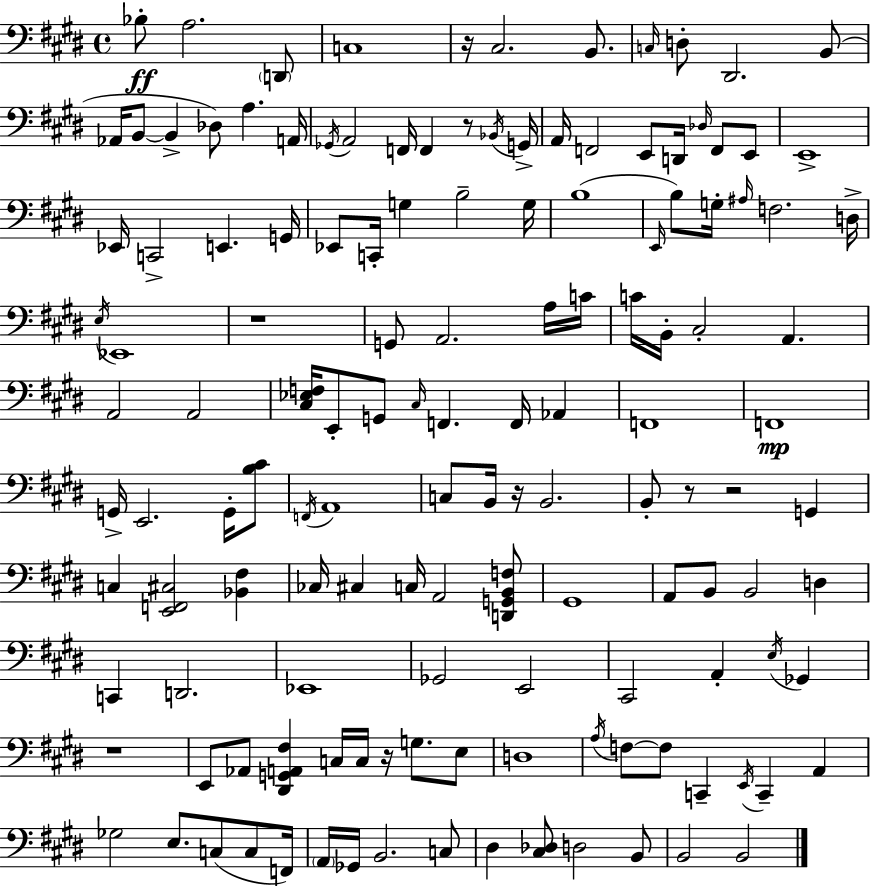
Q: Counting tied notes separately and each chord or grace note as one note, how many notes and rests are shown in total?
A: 138